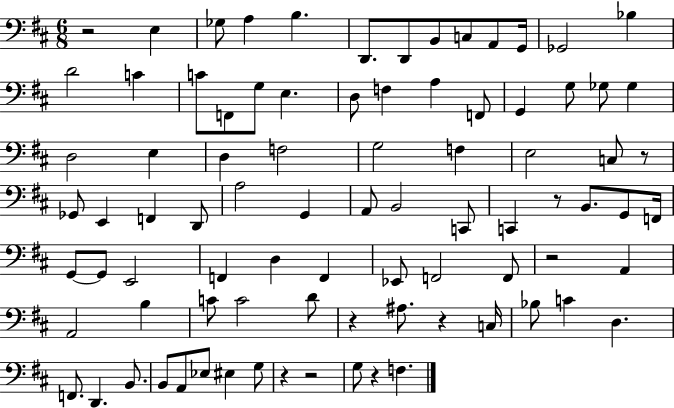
R/h E3/q Gb3/e A3/q B3/q. D2/e. D2/e B2/e C3/e A2/e G2/s Gb2/h Bb3/q D4/h C4/q C4/e F2/e G3/e E3/q. D3/e F3/q A3/q F2/e G2/q G3/e Gb3/e Gb3/q D3/h E3/q D3/q F3/h G3/h F3/q E3/h C3/e R/e Gb2/e E2/q F2/q D2/e A3/h G2/q A2/e B2/h C2/e C2/q R/e B2/e. G2/e F2/s G2/e G2/e E2/h F2/q D3/q F2/q Eb2/e F2/h F2/e R/h A2/q A2/h B3/q C4/e C4/h D4/e R/q A#3/e. R/q C3/s Bb3/e C4/q D3/q. F2/e. D2/q. B2/e. B2/e A2/e Eb3/e E#3/q G3/e R/q R/h G3/e R/q F3/q.